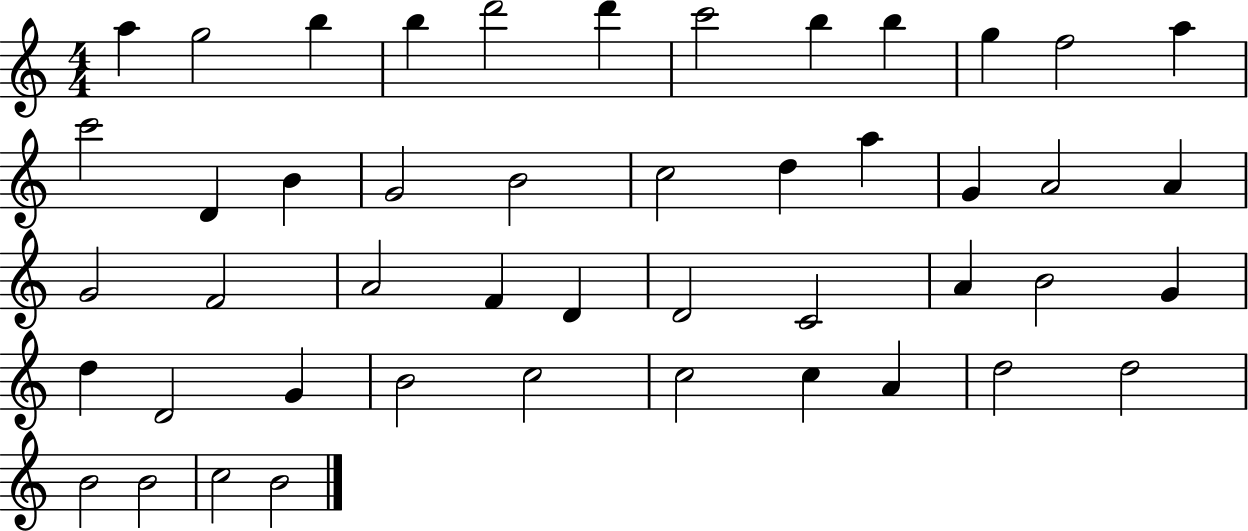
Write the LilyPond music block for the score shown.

{
  \clef treble
  \numericTimeSignature
  \time 4/4
  \key c \major
  a''4 g''2 b''4 | b''4 d'''2 d'''4 | c'''2 b''4 b''4 | g''4 f''2 a''4 | \break c'''2 d'4 b'4 | g'2 b'2 | c''2 d''4 a''4 | g'4 a'2 a'4 | \break g'2 f'2 | a'2 f'4 d'4 | d'2 c'2 | a'4 b'2 g'4 | \break d''4 d'2 g'4 | b'2 c''2 | c''2 c''4 a'4 | d''2 d''2 | \break b'2 b'2 | c''2 b'2 | \bar "|."
}